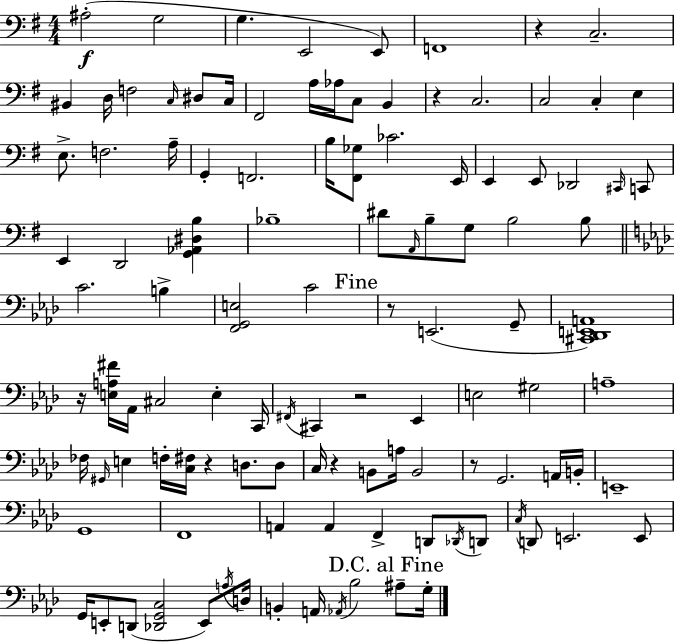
A#3/h G3/h G3/q. E2/h E2/e F2/w R/q C3/h. B#2/q D3/s F3/h {C3/s} D#3/e C3/s F#2/h A3/s Ab3/s C3/e B2/q R/q C3/h. C3/h C3/q E3/q E3/e. F3/h. A3/s G2/q F2/h. B3/s [F#2,Gb3]/e Cb4/h. E2/s E2/q E2/e Db2/h {C#2/s} C2/e E2/q D2/h [G2,Ab2,D#3,B3]/q Bb3/w D#4/e {A2/s} B3/e G3/e B3/h B3/e C4/h. B3/q [F2,G2,E3]/h C4/h R/e E2/h. G2/e [C#2,Db2,E2,A2]/w R/s [E3,A3,F#4]/s Ab2/s C#3/h E3/q C2/s {F#2/s} C#2/q R/h Eb2/q E3/h G#3/h A3/w Fb3/s {G#2/s} E3/q F3/s [C3,F#3]/s R/q D3/e. D3/e C3/s R/q B2/e A3/s B2/h R/e G2/h. A2/s B2/s E2/w G2/w F2/w A2/q A2/q F2/q D2/e {Db2/s} D2/e {C3/s} D2/e E2/h. E2/e G2/s E2/e D2/e [Db2,G2,C3]/h E2/e {A3/s} D3/s B2/q A2/s {Ab2/s} Bb3/h A#3/e G3/s